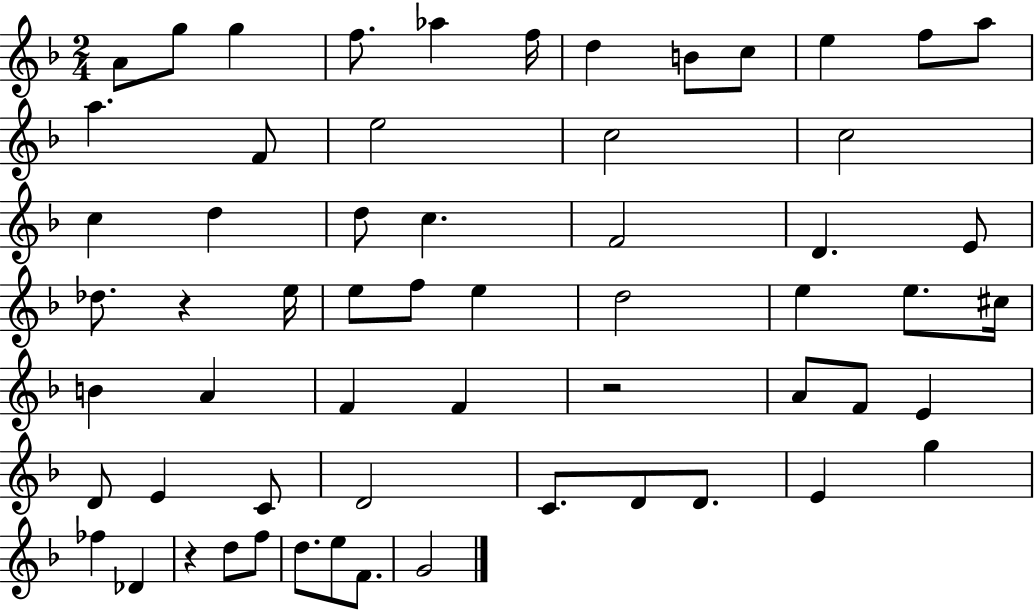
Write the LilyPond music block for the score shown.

{
  \clef treble
  \numericTimeSignature
  \time 2/4
  \key f \major
  a'8 g''8 g''4 | f''8. aes''4 f''16 | d''4 b'8 c''8 | e''4 f''8 a''8 | \break a''4. f'8 | e''2 | c''2 | c''2 | \break c''4 d''4 | d''8 c''4. | f'2 | d'4. e'8 | \break des''8. r4 e''16 | e''8 f''8 e''4 | d''2 | e''4 e''8. cis''16 | \break b'4 a'4 | f'4 f'4 | r2 | a'8 f'8 e'4 | \break d'8 e'4 c'8 | d'2 | c'8. d'8 d'8. | e'4 g''4 | \break fes''4 des'4 | r4 d''8 f''8 | d''8. e''8 f'8. | g'2 | \break \bar "|."
}